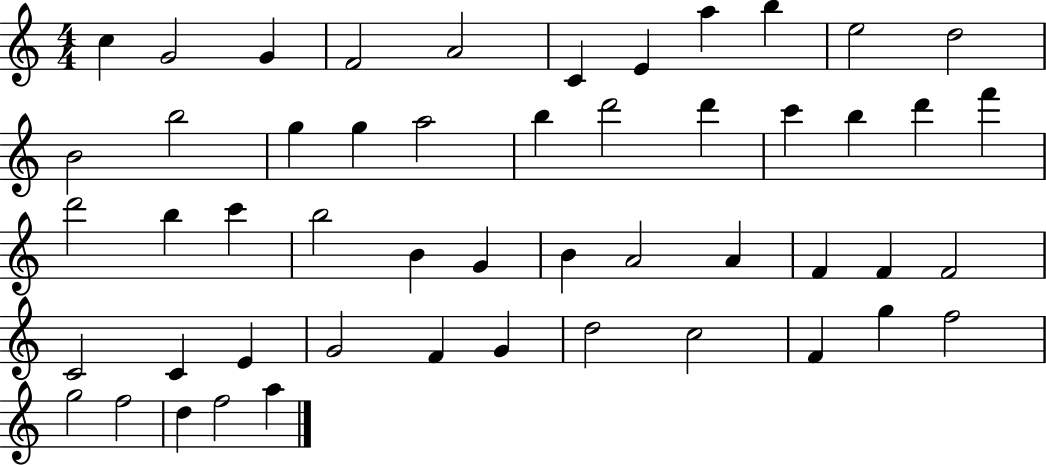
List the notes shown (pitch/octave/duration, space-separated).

C5/q G4/h G4/q F4/h A4/h C4/q E4/q A5/q B5/q E5/h D5/h B4/h B5/h G5/q G5/q A5/h B5/q D6/h D6/q C6/q B5/q D6/q F6/q D6/h B5/q C6/q B5/h B4/q G4/q B4/q A4/h A4/q F4/q F4/q F4/h C4/h C4/q E4/q G4/h F4/q G4/q D5/h C5/h F4/q G5/q F5/h G5/h F5/h D5/q F5/h A5/q